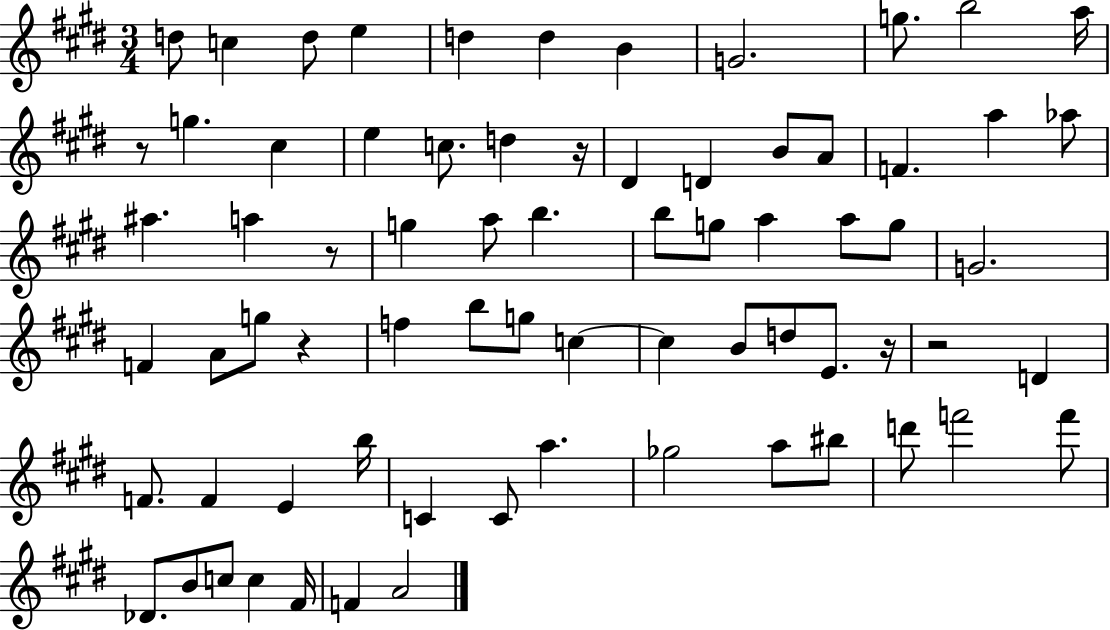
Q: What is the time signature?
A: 3/4